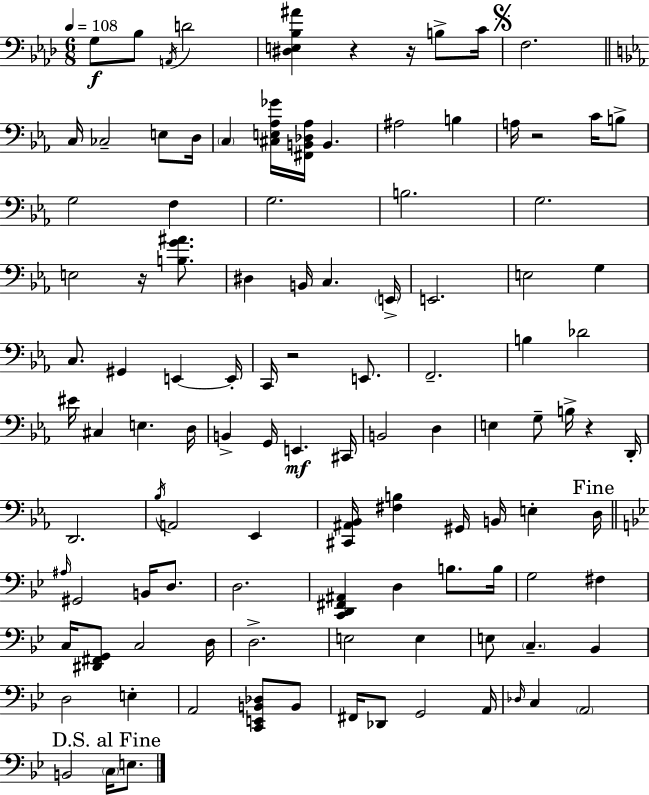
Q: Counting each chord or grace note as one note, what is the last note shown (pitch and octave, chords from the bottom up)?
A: E3